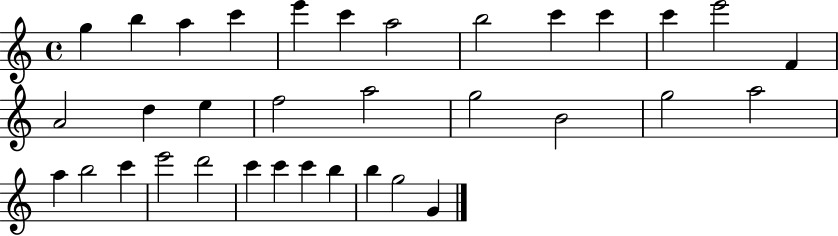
G5/q B5/q A5/q C6/q E6/q C6/q A5/h B5/h C6/q C6/q C6/q E6/h F4/q A4/h D5/q E5/q F5/h A5/h G5/h B4/h G5/h A5/h A5/q B5/h C6/q E6/h D6/h C6/q C6/q C6/q B5/q B5/q G5/h G4/q